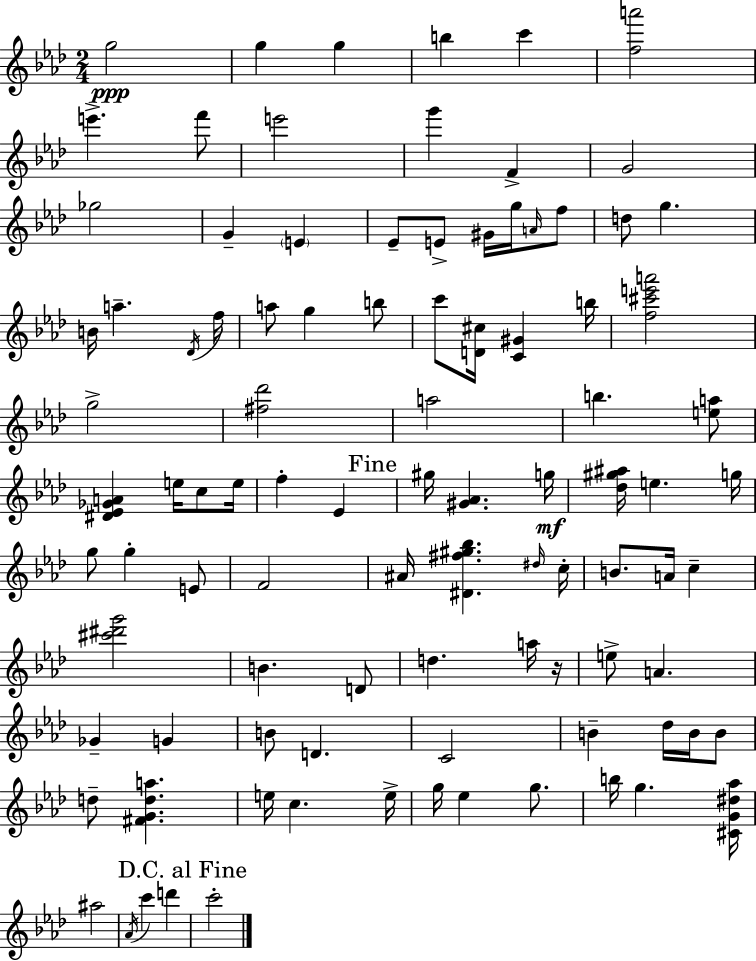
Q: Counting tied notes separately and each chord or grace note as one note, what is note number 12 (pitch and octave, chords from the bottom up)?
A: G4